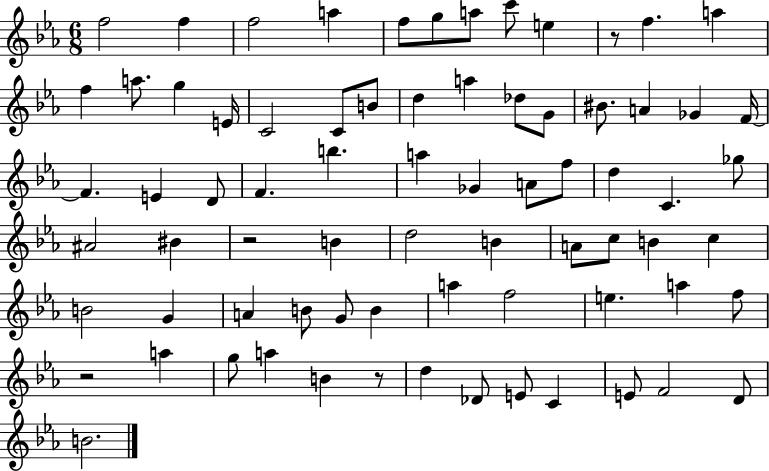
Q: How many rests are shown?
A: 4